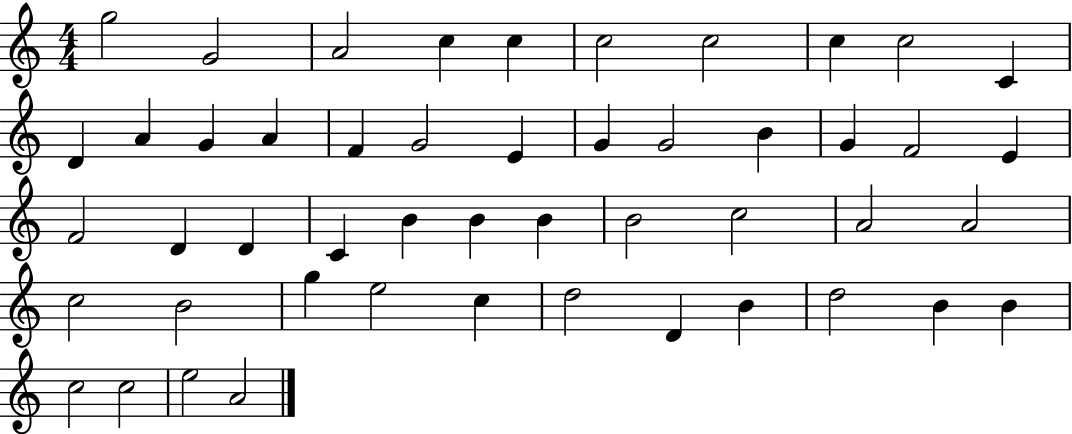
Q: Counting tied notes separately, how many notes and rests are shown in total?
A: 49